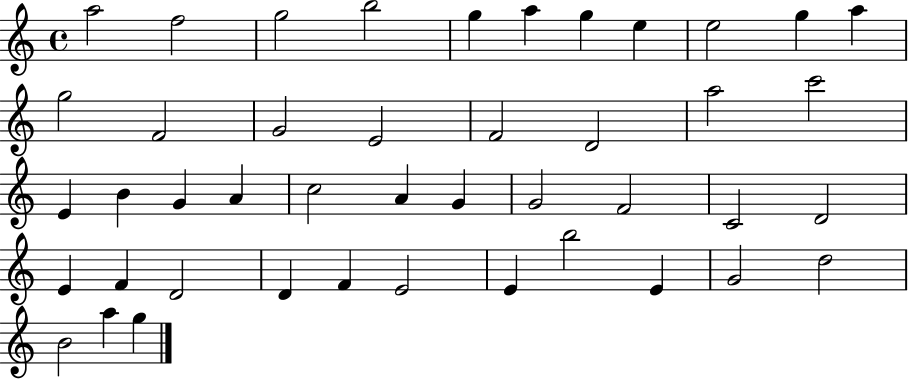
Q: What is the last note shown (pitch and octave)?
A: G5